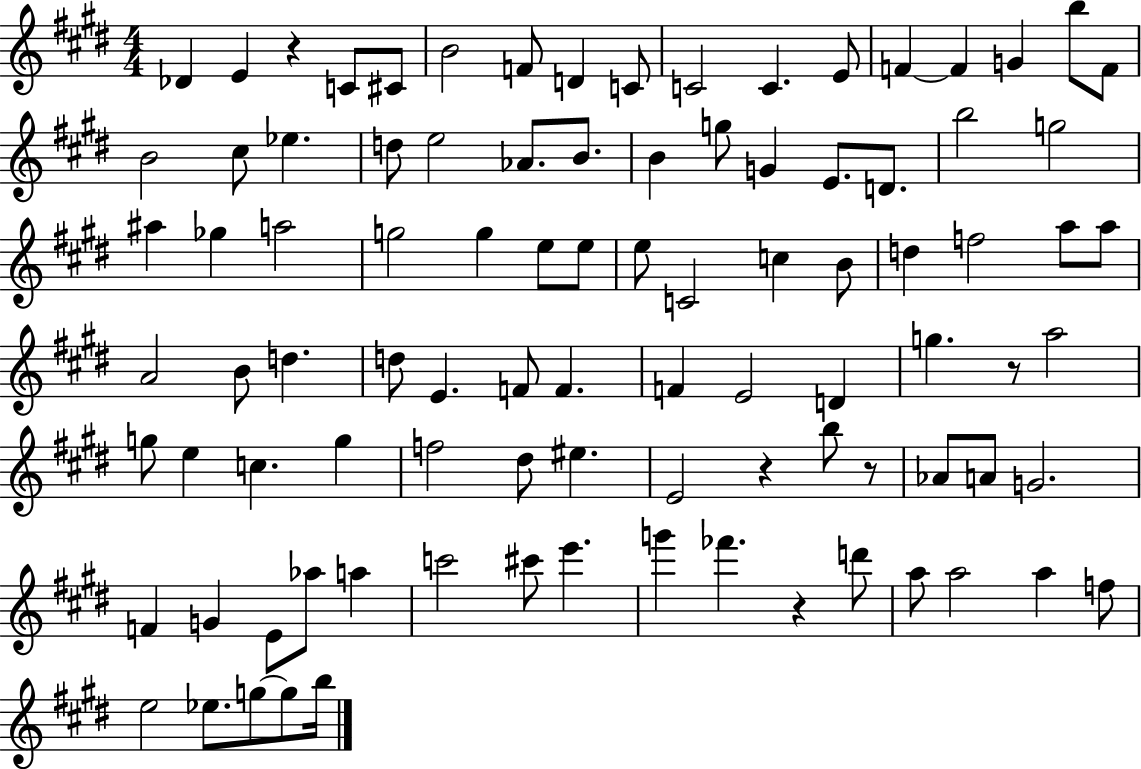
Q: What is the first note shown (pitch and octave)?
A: Db4